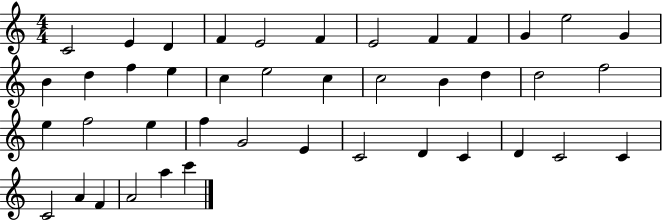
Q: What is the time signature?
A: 4/4